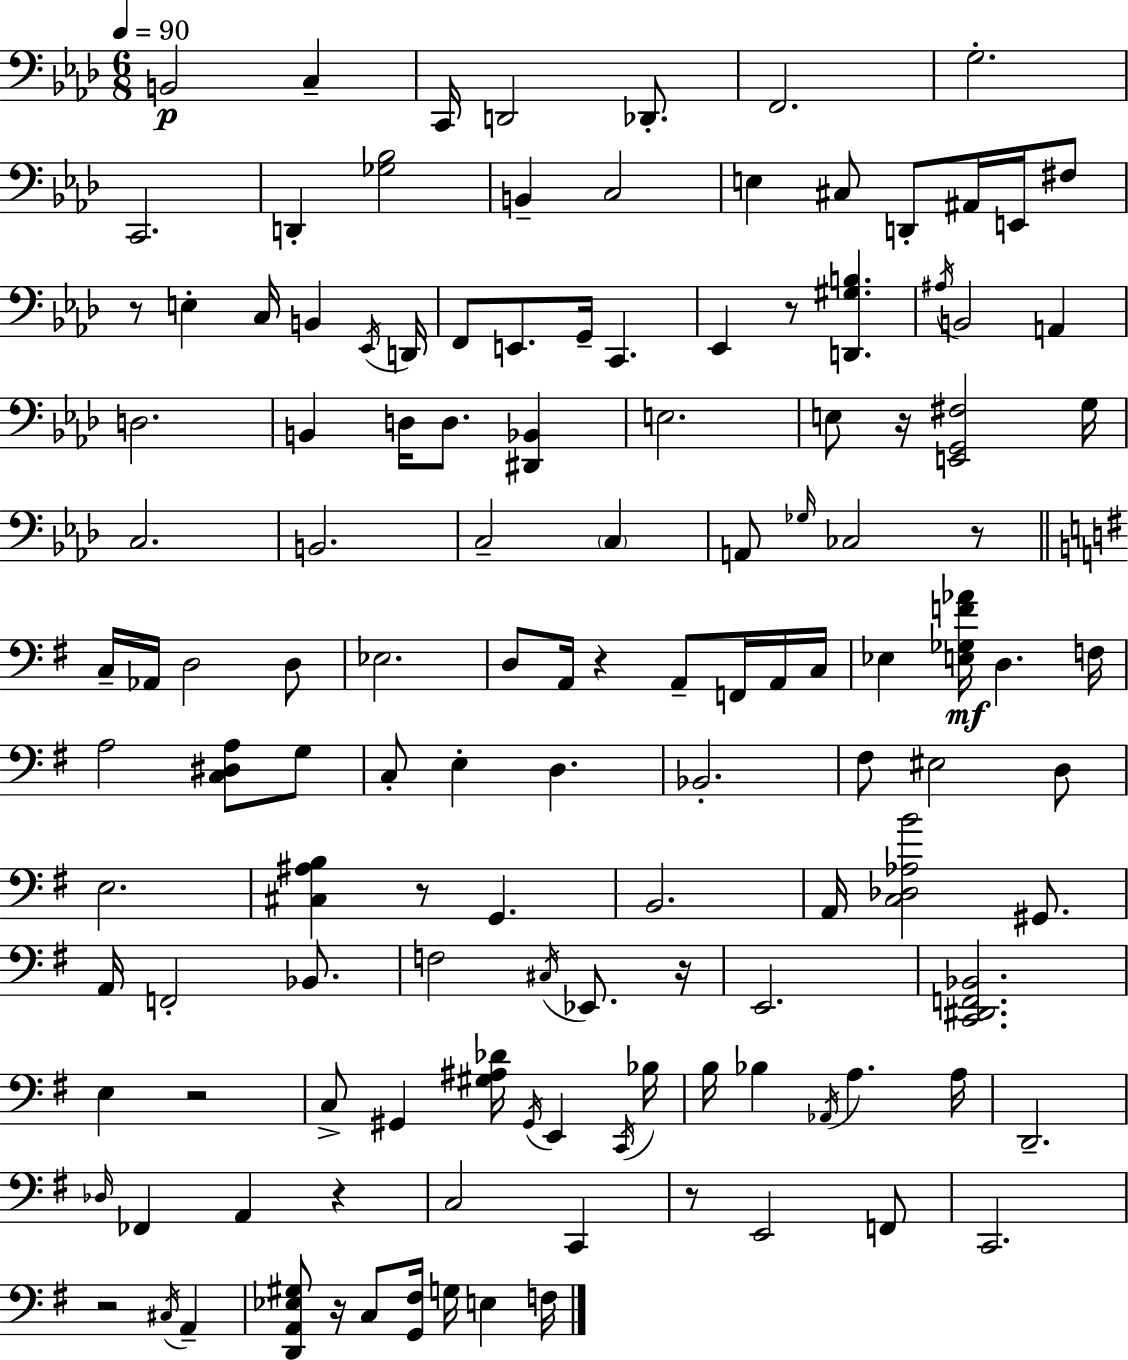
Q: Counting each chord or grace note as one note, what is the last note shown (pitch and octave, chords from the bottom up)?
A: F3